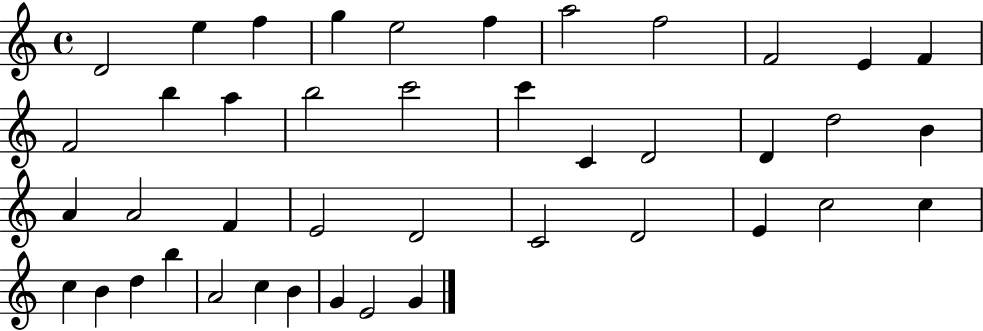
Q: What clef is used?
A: treble